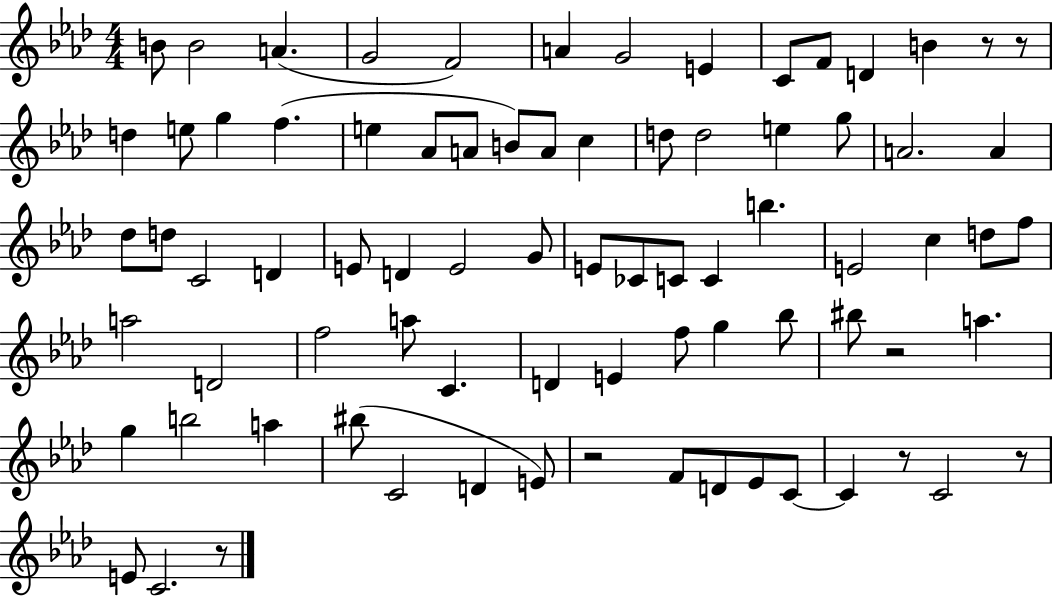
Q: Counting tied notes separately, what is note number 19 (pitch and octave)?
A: A4